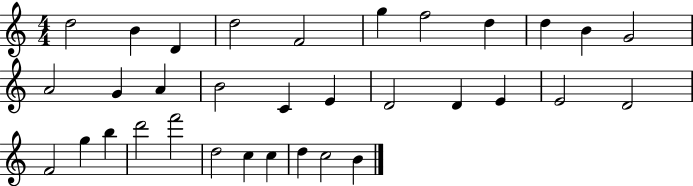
D5/h B4/q D4/q D5/h F4/h G5/q F5/h D5/q D5/q B4/q G4/h A4/h G4/q A4/q B4/h C4/q E4/q D4/h D4/q E4/q E4/h D4/h F4/h G5/q B5/q D6/h F6/h D5/h C5/q C5/q D5/q C5/h B4/q